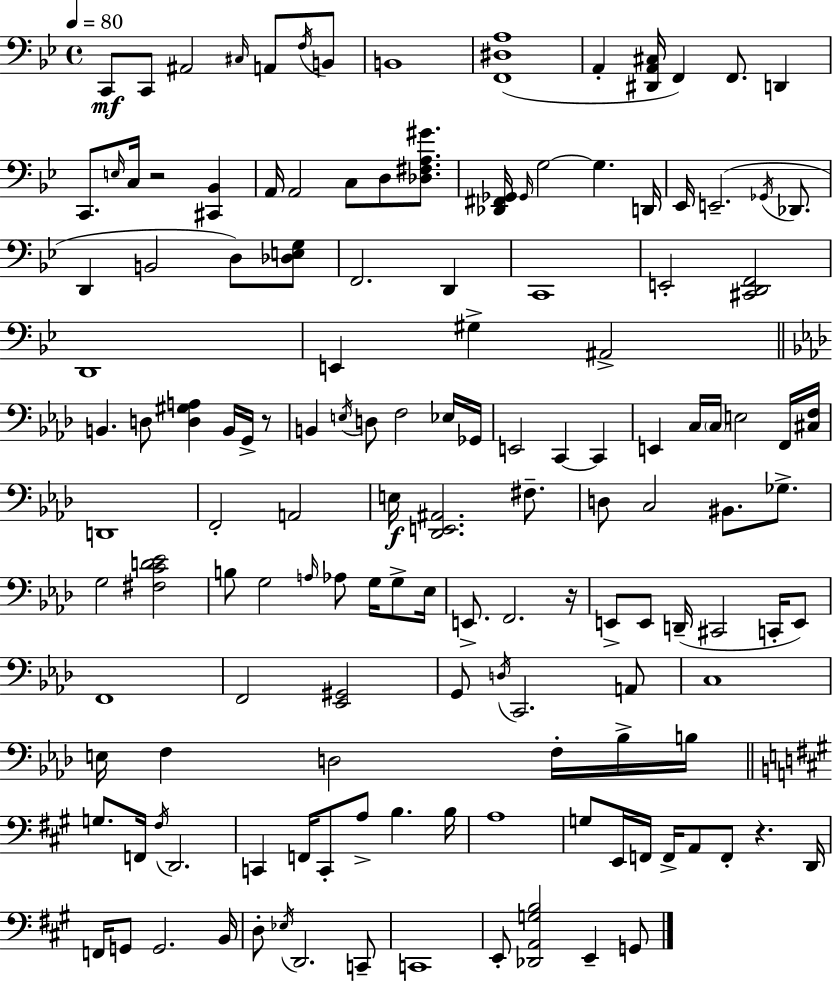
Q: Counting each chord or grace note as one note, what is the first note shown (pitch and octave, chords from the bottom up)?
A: C2